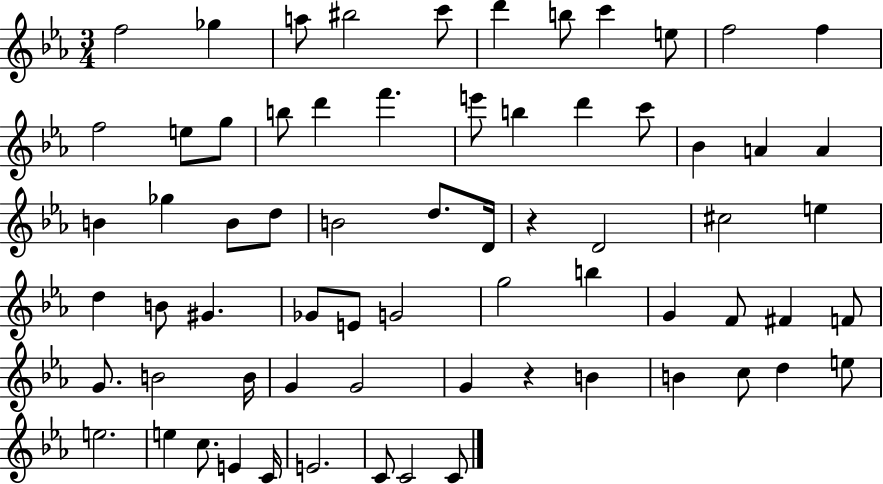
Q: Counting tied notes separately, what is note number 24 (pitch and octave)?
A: A4